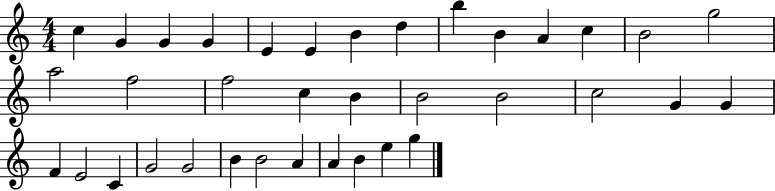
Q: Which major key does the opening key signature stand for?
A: C major